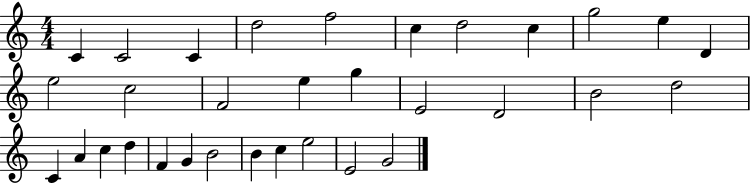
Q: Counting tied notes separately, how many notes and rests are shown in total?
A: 32